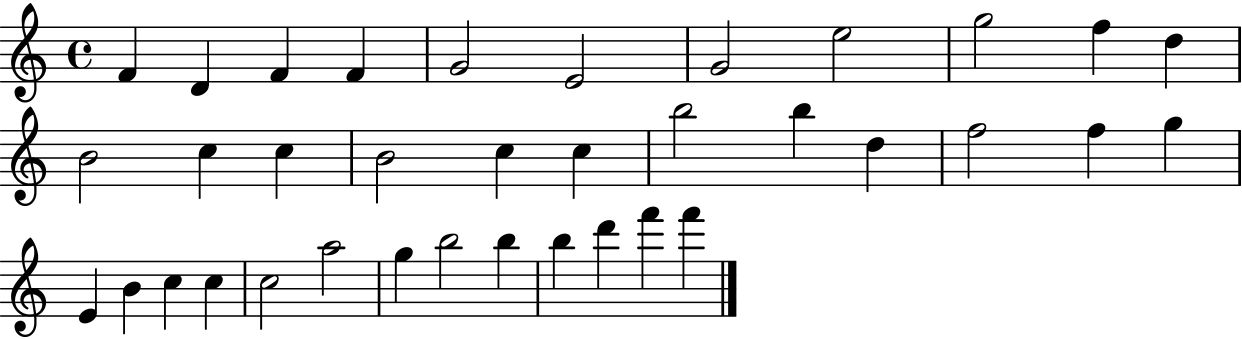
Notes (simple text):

F4/q D4/q F4/q F4/q G4/h E4/h G4/h E5/h G5/h F5/q D5/q B4/h C5/q C5/q B4/h C5/q C5/q B5/h B5/q D5/q F5/h F5/q G5/q E4/q B4/q C5/q C5/q C5/h A5/h G5/q B5/h B5/q B5/q D6/q F6/q F6/q